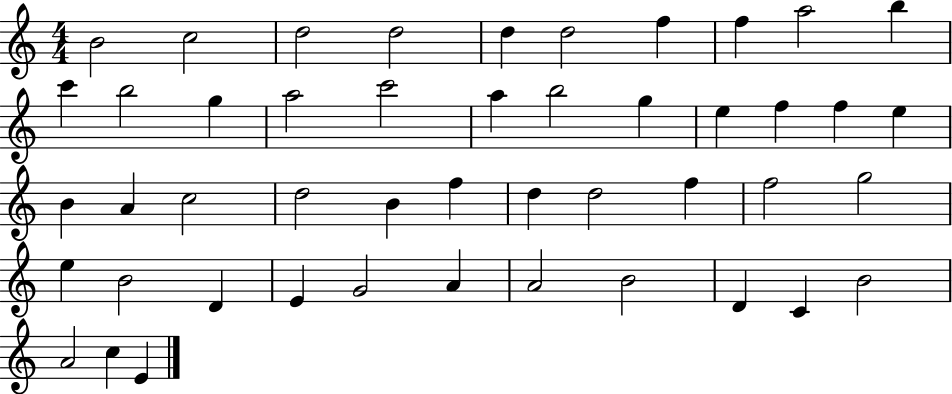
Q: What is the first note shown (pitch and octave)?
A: B4